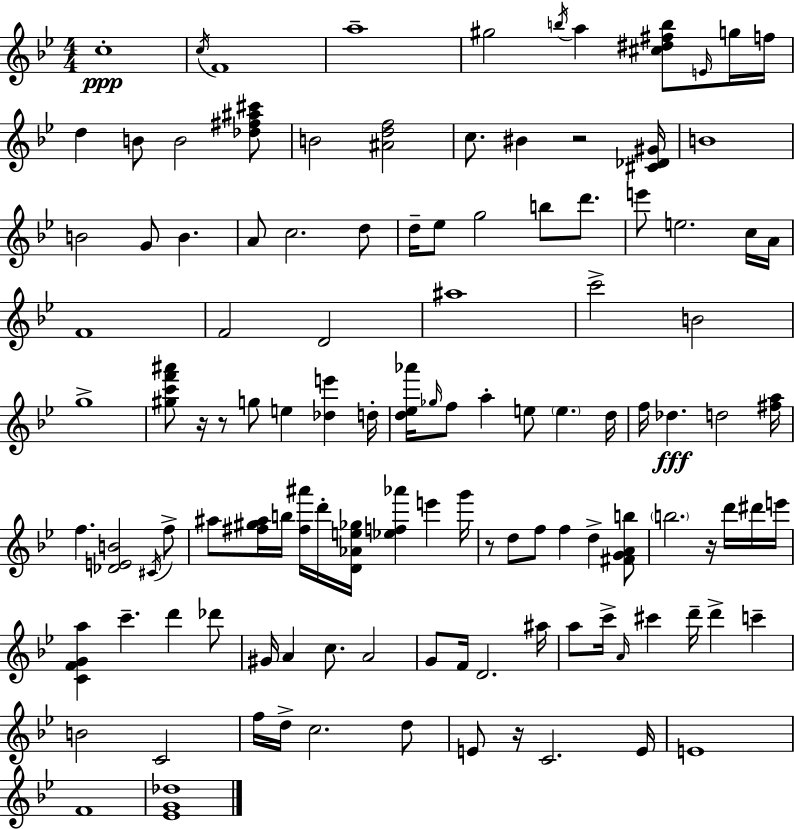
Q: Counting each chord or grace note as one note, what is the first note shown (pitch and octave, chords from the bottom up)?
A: C5